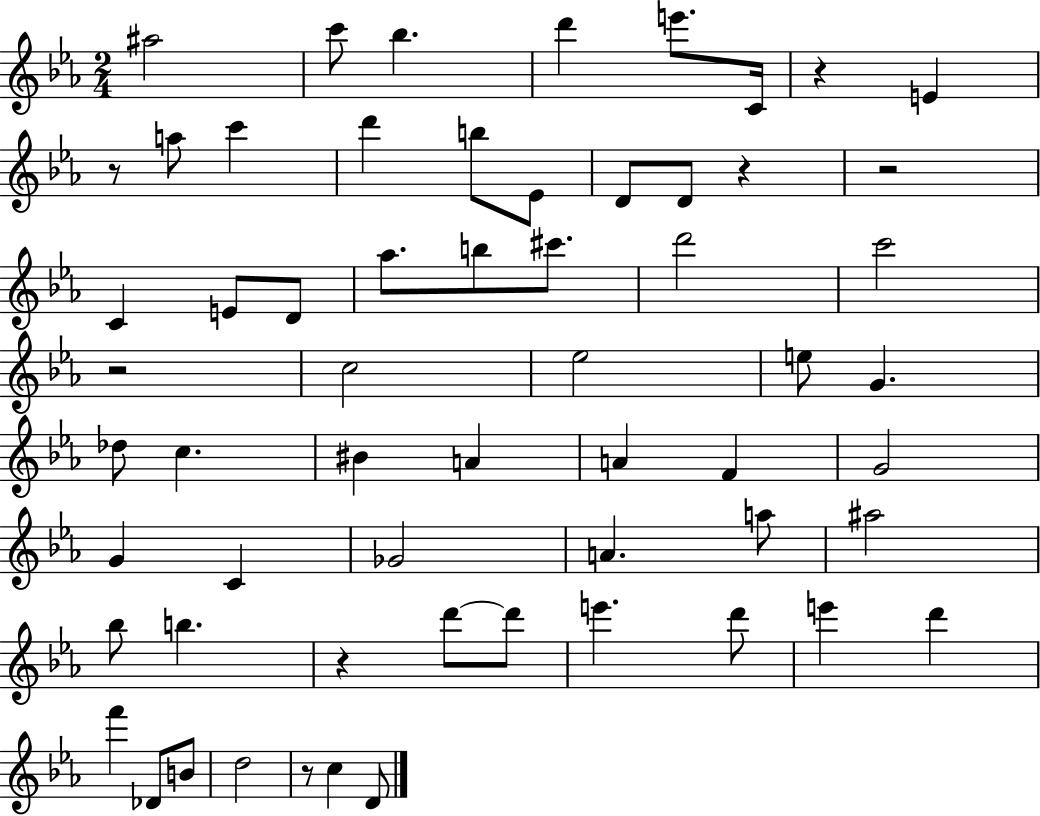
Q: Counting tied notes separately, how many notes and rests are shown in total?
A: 60